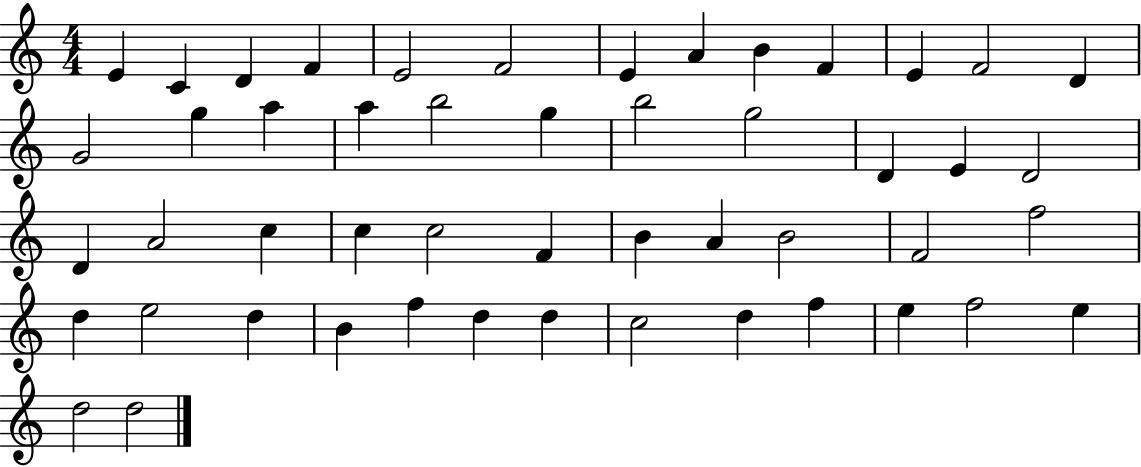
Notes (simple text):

E4/q C4/q D4/q F4/q E4/h F4/h E4/q A4/q B4/q F4/q E4/q F4/h D4/q G4/h G5/q A5/q A5/q B5/h G5/q B5/h G5/h D4/q E4/q D4/h D4/q A4/h C5/q C5/q C5/h F4/q B4/q A4/q B4/h F4/h F5/h D5/q E5/h D5/q B4/q F5/q D5/q D5/q C5/h D5/q F5/q E5/q F5/h E5/q D5/h D5/h